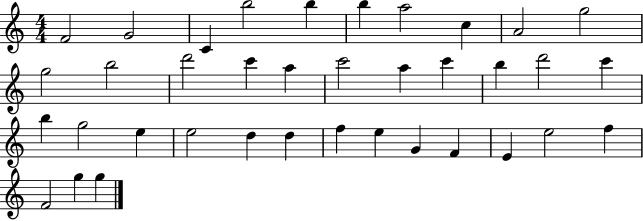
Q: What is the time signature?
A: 4/4